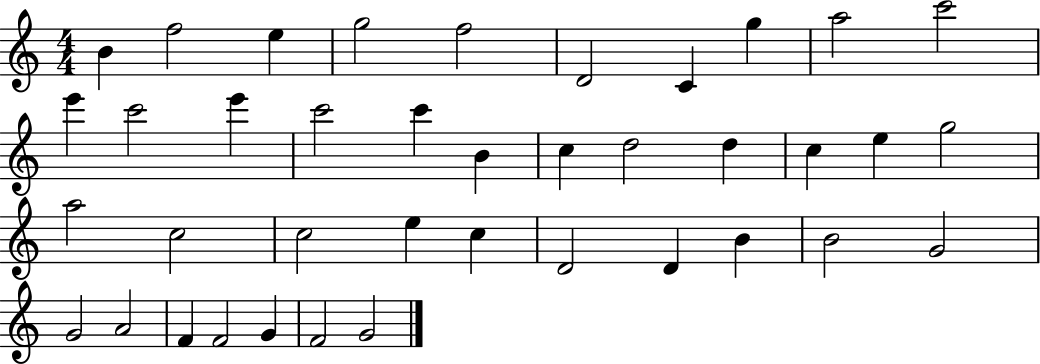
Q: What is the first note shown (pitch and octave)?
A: B4